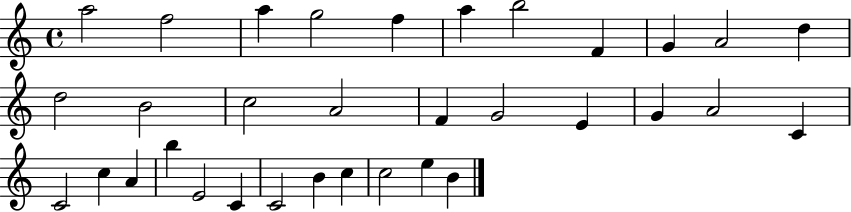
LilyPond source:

{
  \clef treble
  \time 4/4
  \defaultTimeSignature
  \key c \major
  a''2 f''2 | a''4 g''2 f''4 | a''4 b''2 f'4 | g'4 a'2 d''4 | \break d''2 b'2 | c''2 a'2 | f'4 g'2 e'4 | g'4 a'2 c'4 | \break c'2 c''4 a'4 | b''4 e'2 c'4 | c'2 b'4 c''4 | c''2 e''4 b'4 | \break \bar "|."
}